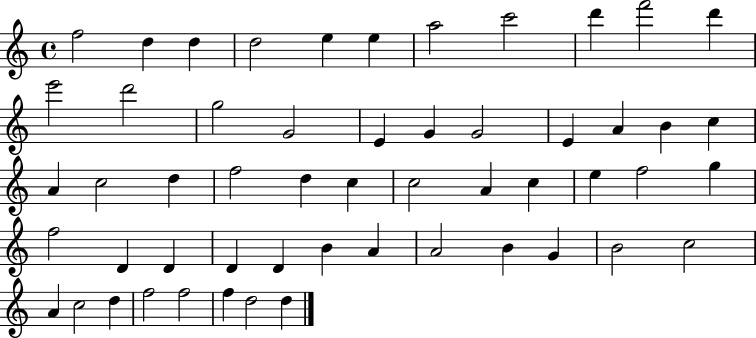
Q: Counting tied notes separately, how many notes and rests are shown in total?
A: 54